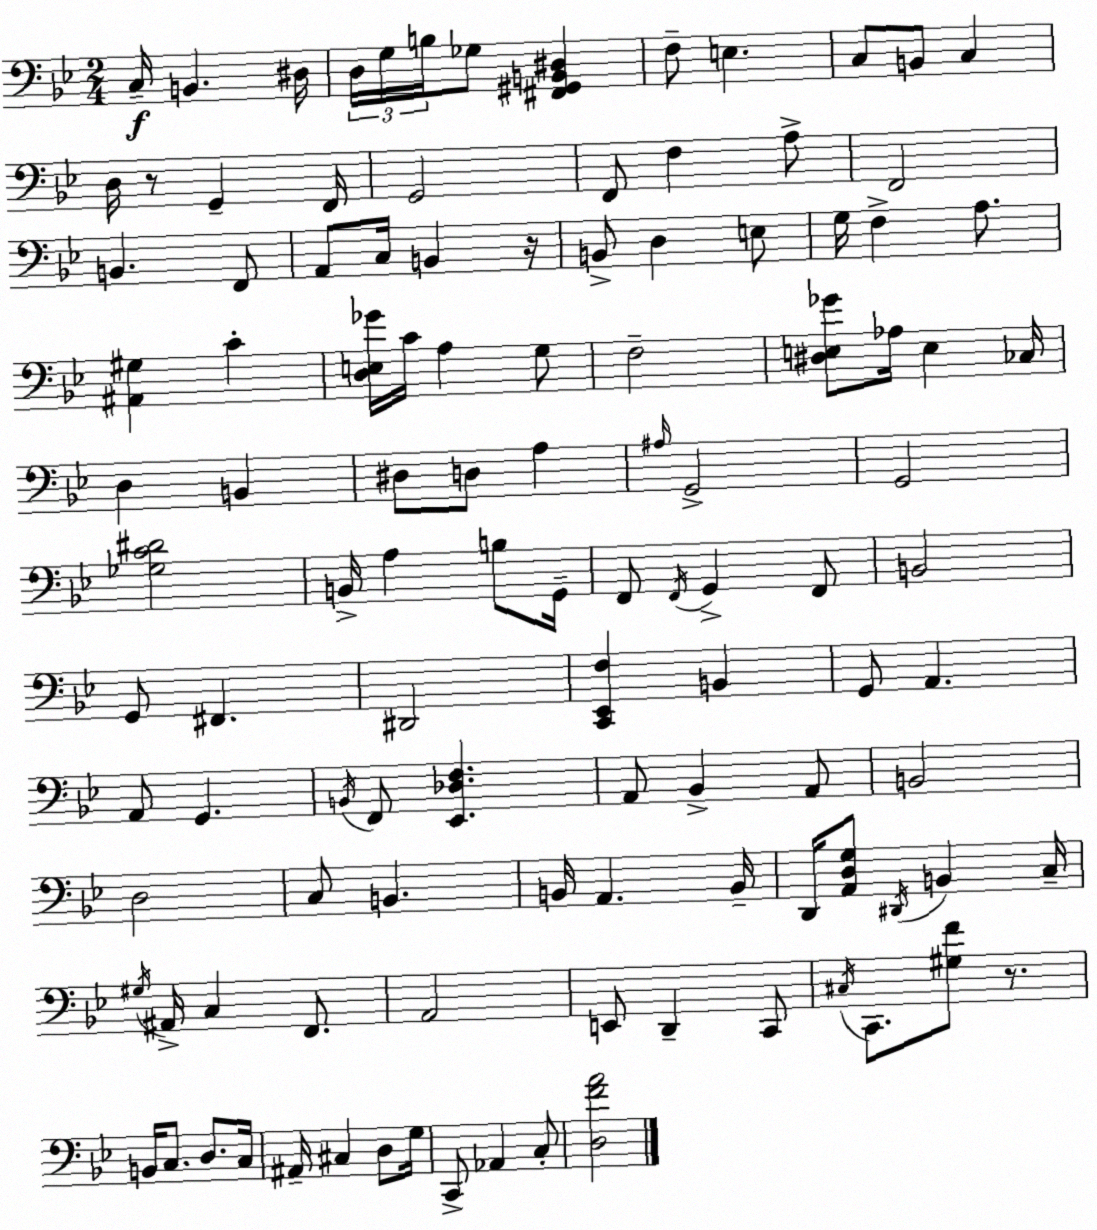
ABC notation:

X:1
T:
M:2/4
L:1/8
K:Gm clef=bass
!f!!tenuto!C,/2 =B,,3 ^D,/2 | (3D,/2 G,/2 =B,/2 _G, [^F,,^G,,=B,,^D,]2 | !tenuto!F, =E,3 | C, =B,, C,2 |
D,/2 z !tenuto!G,,2 F,,/2 | G,,4 | F,, F,2 !accent!A, | F,,4 |
=B,,3 F,, | A,, C,/2 =B,,2 z/2 | !accent!=B,, D,2 =E, | G,/2 !accent!F,2 A,3/2 |
[^A,,^G,]2 .C2 | [D,=E,_G]/2 C/2 A,2 =G, | !tenuto!F,4 | [^D,=E,_G] _A,/2 =E,2 _C,/2 |
D,2 =B,,2 | ^D, =D, A,2 | {^A,/2} !accent!G,,4 | G,,4 |
[_G,C^D]4 | !accent!=B,,/2 A,2 =B, !tenuto!G,,/2 | F,, {/F,,/2} !accent!G,,2 F,, | =B,,4 |
G,, ^F,,3 | ^D,,4 | [C,,E,,F,]2 =B,,2 | G,, A,,3 |
A,, G,,3 | {/=B,,/2} F,, [E,,_D,F,]3 | A,, !accent!B,,2 A,, | =B,,4 |
D,4 | C, =B,,3 | =B,,/2 A,,3 !tenuto!=B,,/2 | D,,/2 [A,,D,G,] {/^D,,/2} =B,,2 !tenuto!C,/2 |
{/^G,/2} !accent!^A,,/2 C,2 F,,3/2 | A,,4 | =E,, !tenuto!D,,2 C,, | {/^C,/2} =C,,3/2 [^G,F] z3/2 |
=B,,/2 C,3/2 D,3/2 C,/2 | !tenuto!^A,,/2 ^C,2 D, G,/2 | !accent!C,, _A,,2 .C, | [D,FA]4 |]